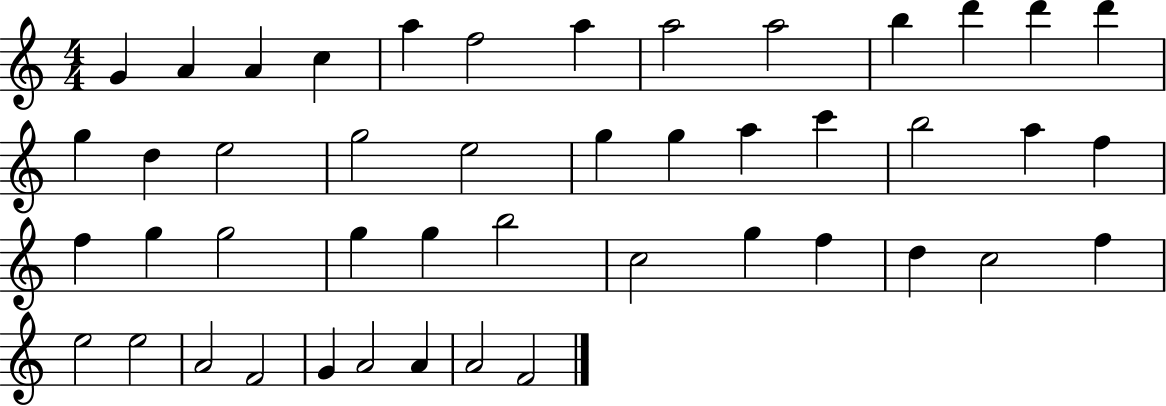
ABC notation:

X:1
T:
M:4/4
L:1/8
K:C
G2 A2 A2 c2 | a2 f4 a2 | a4 a4 | b2 d'2 d'2 d'2 |
g2 d2 e4 | g4 e4 | g2 g2 a2 c'2 | b4 a2 f2 |
f2 g2 g4 | g2 g2 b4 | c4 g2 f2 | d2 c4 f2 |
e4 e4 | A4 F4 | G2 A4 A2 | A4 F4 |]